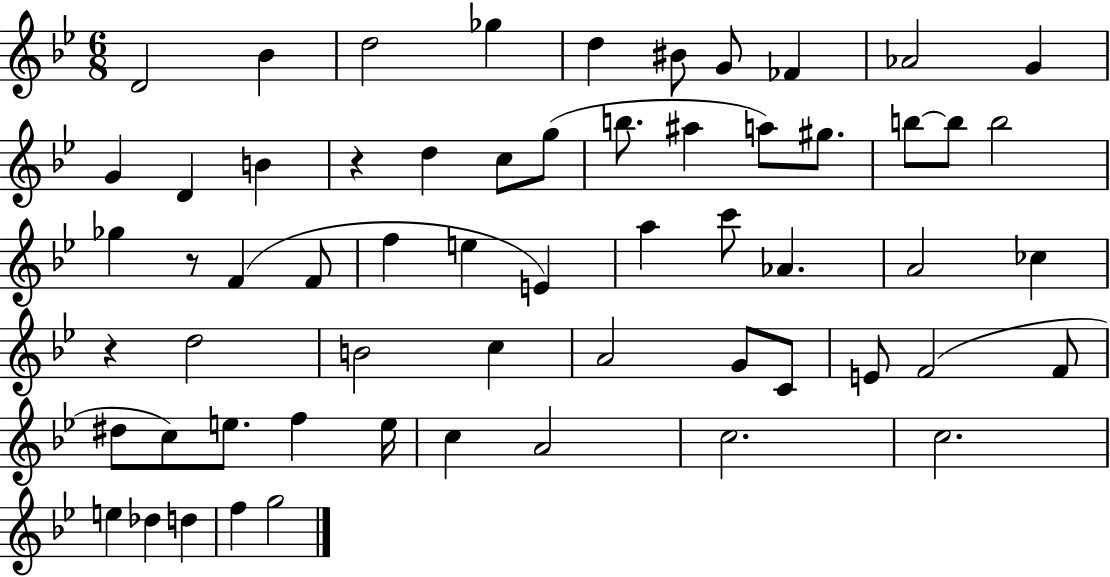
{
  \clef treble
  \numericTimeSignature
  \time 6/8
  \key bes \major
  d'2 bes'4 | d''2 ges''4 | d''4 bis'8 g'8 fes'4 | aes'2 g'4 | \break g'4 d'4 b'4 | r4 d''4 c''8 g''8( | b''8. ais''4 a''8) gis''8. | b''8~ b''8 b''2 | \break ges''4 r8 f'4( f'8 | f''4 e''4 e'4) | a''4 c'''8 aes'4. | a'2 ces''4 | \break r4 d''2 | b'2 c''4 | a'2 g'8 c'8 | e'8 f'2( f'8 | \break dis''8 c''8) e''8. f''4 e''16 | c''4 a'2 | c''2. | c''2. | \break e''4 des''4 d''4 | f''4 g''2 | \bar "|."
}